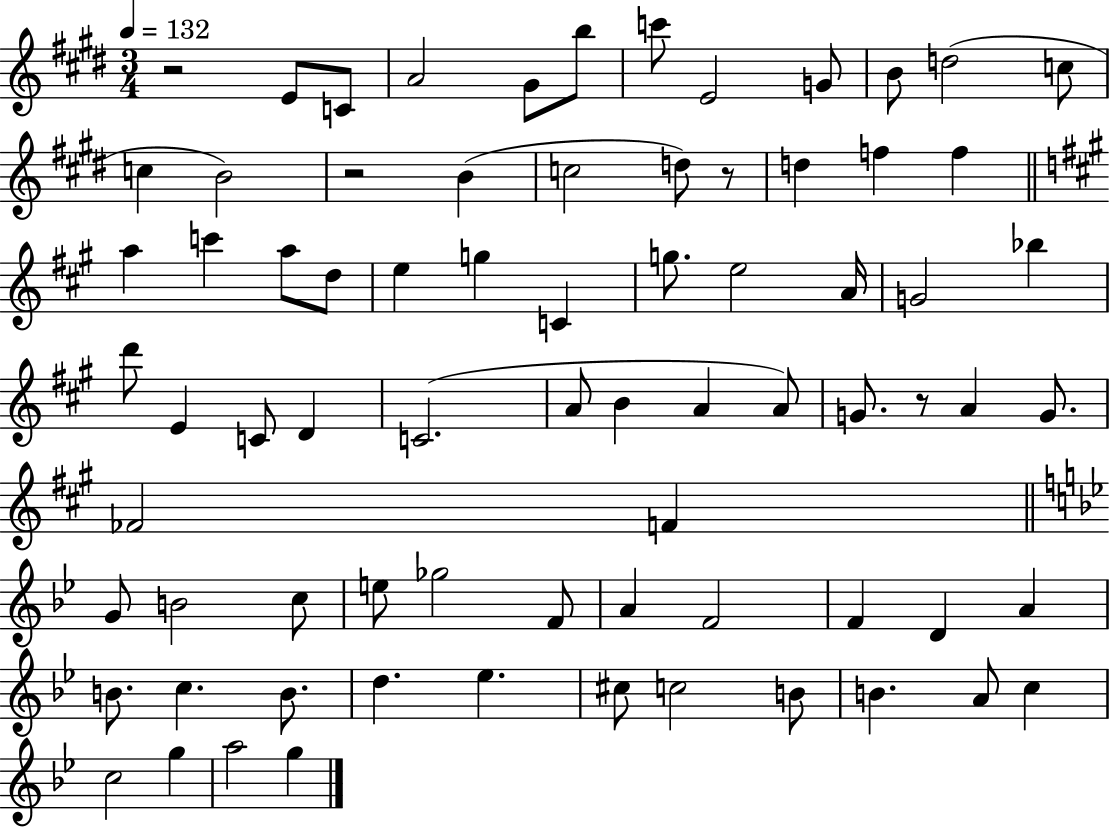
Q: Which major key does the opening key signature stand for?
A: E major